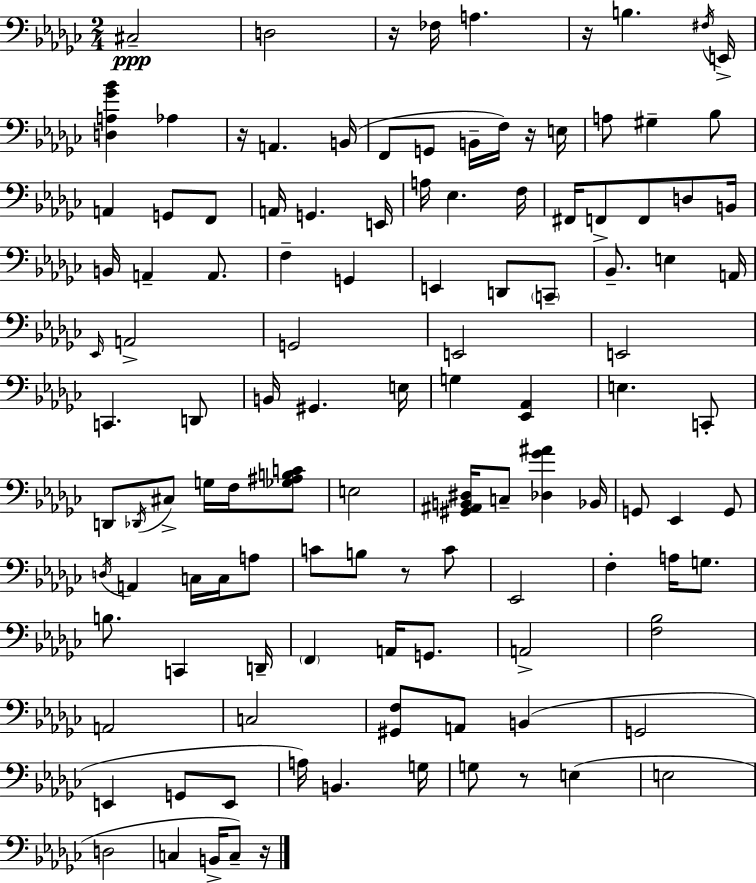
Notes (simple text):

C#3/h D3/h R/s Fb3/s A3/q. R/s B3/q. {F#3/s} E2/s [D3,A3,Gb4,Bb4]/q Ab3/q R/s A2/q. B2/s F2/e G2/e B2/s F3/s R/s E3/s A3/e G#3/q Bb3/e A2/q G2/e F2/e A2/s G2/q. E2/s A3/s Eb3/q. F3/s F#2/s F2/e F2/e D3/e B2/s B2/s A2/q A2/e. F3/q G2/q E2/q D2/e C2/e Bb2/e. E3/q A2/s {Eb2/s} A2/h G2/h E2/h E2/h C2/q. D2/e B2/s G#2/q. E3/s G3/q [Eb2,Ab2]/q E3/q. C2/e D2/e {Db2/s} C#3/e G3/s F3/s [Gb3,A#3,B3,C4]/e E3/h [G#2,A#2,B2,D#3]/s C3/e [Db3,Gb4,A#4]/q Bb2/s G2/e Eb2/q G2/e {D3/s} A2/q C3/s C3/s A3/e C4/e B3/e R/e C4/e Eb2/h F3/q A3/s G3/e. B3/e. C2/q D2/s F2/q A2/s G2/e. A2/h [F3,Bb3]/h A2/h C3/h [G#2,F3]/e A2/e B2/q G2/h E2/q G2/e E2/e A3/s B2/q. G3/s G3/e R/e E3/q E3/h D3/h C3/q B2/s C3/e R/s